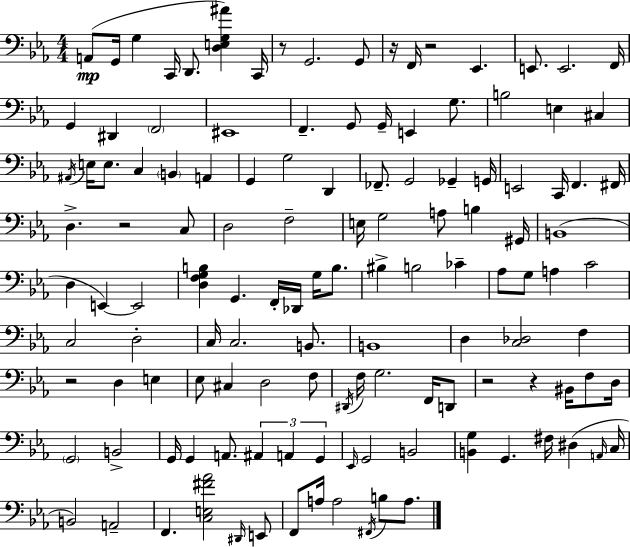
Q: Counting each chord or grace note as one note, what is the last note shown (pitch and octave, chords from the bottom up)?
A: A3